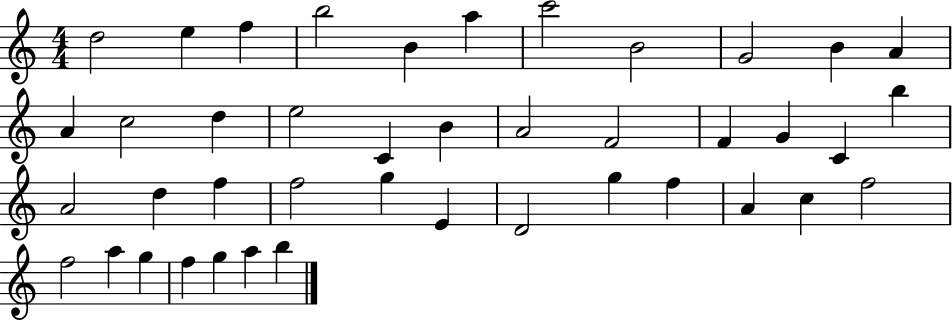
{
  \clef treble
  \numericTimeSignature
  \time 4/4
  \key c \major
  d''2 e''4 f''4 | b''2 b'4 a''4 | c'''2 b'2 | g'2 b'4 a'4 | \break a'4 c''2 d''4 | e''2 c'4 b'4 | a'2 f'2 | f'4 g'4 c'4 b''4 | \break a'2 d''4 f''4 | f''2 g''4 e'4 | d'2 g''4 f''4 | a'4 c''4 f''2 | \break f''2 a''4 g''4 | f''4 g''4 a''4 b''4 | \bar "|."
}